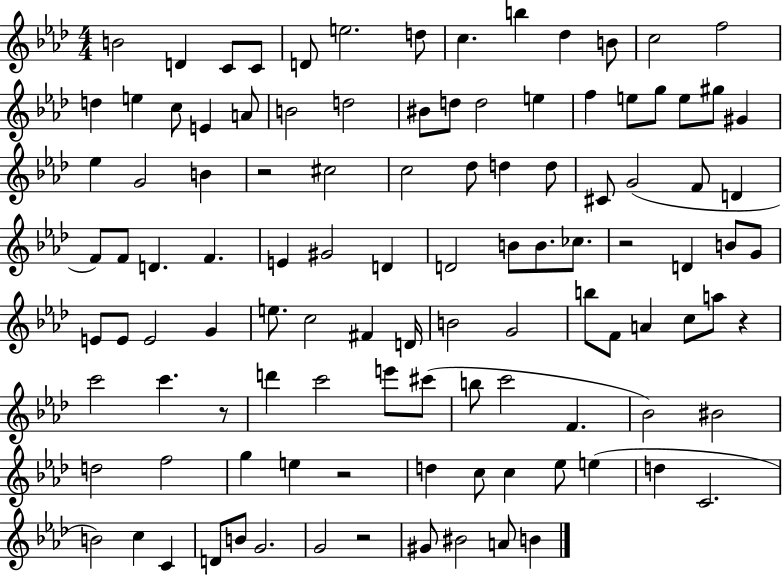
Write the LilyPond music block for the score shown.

{
  \clef treble
  \numericTimeSignature
  \time 4/4
  \key aes \major
  b'2 d'4 c'8 c'8 | d'8 e''2. d''8 | c''4. b''4 des''4 b'8 | c''2 f''2 | \break d''4 e''4 c''8 e'4 a'8 | b'2 d''2 | bis'8 d''8 d''2 e''4 | f''4 e''8 g''8 e''8 gis''8 gis'4 | \break ees''4 g'2 b'4 | r2 cis''2 | c''2 des''8 d''4 d''8 | cis'8 g'2( f'8 d'4 | \break f'8) f'8 d'4. f'4. | e'4 gis'2 d'4 | d'2 b'8 b'8. ces''8. | r2 d'4 b'8 g'8 | \break e'8 e'8 e'2 g'4 | e''8. c''2 fis'4 d'16 | b'2 g'2 | b''8 f'8 a'4 c''8 a''8 r4 | \break c'''2 c'''4. r8 | d'''4 c'''2 e'''8 cis'''8( | b''8 c'''2 f'4. | bes'2) bis'2 | \break d''2 f''2 | g''4 e''4 r2 | d''4 c''8 c''4 ees''8 e''4( | d''4 c'2. | \break b'2) c''4 c'4 | d'8 b'8 g'2. | g'2 r2 | gis'8 bis'2 a'8 b'4 | \break \bar "|."
}